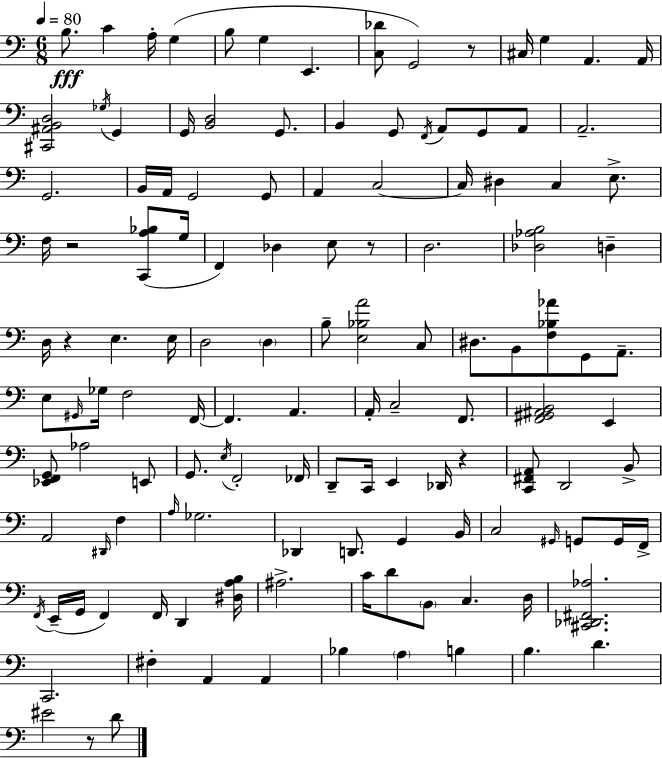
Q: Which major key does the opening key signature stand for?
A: C major